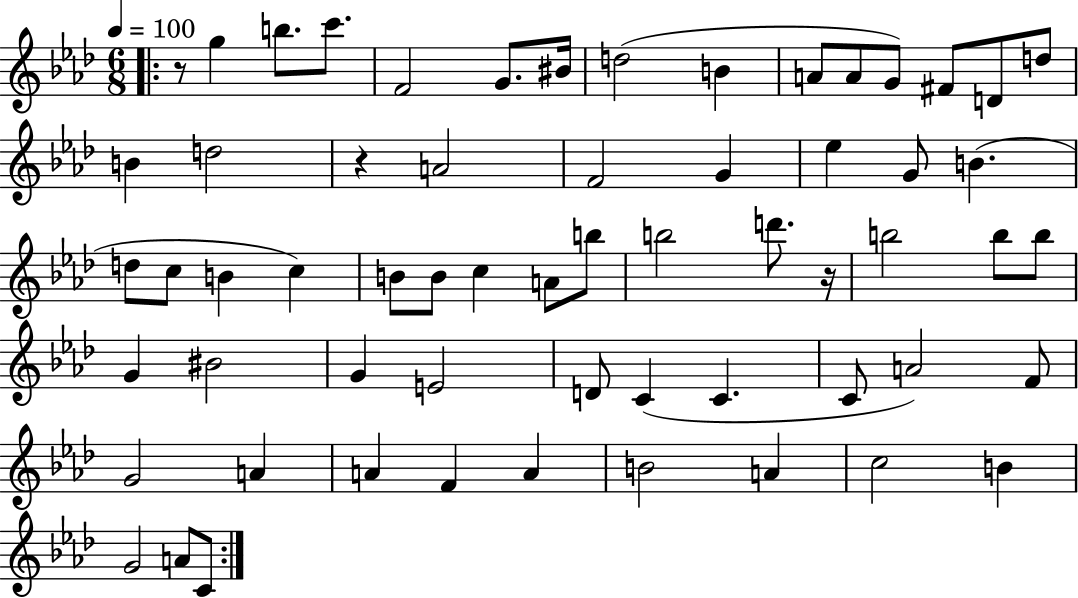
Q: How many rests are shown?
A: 3